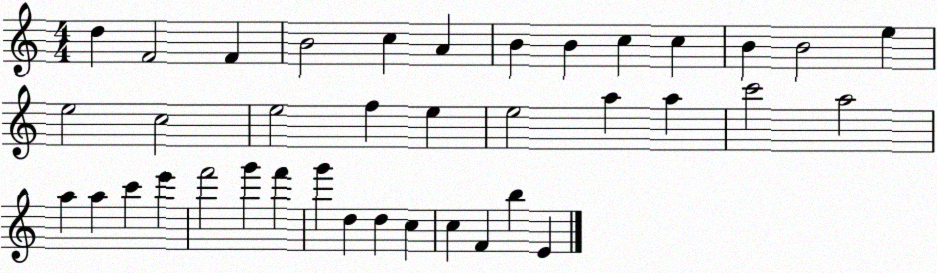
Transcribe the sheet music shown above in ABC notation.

X:1
T:
M:4/4
L:1/8
K:C
d2 F4 F2 | B4 c2 A2 | B2 B2 c2 c2 | B2 B4 e2 |
e4 c4 | e4 f2 e2 | e4 a2 a2 | c'4 a4 |
a2 a2 c'2 e'2 | f'4 g'2 f'2 | g'2 d2 d2 c2 | c2 F2 b2 E2 |]